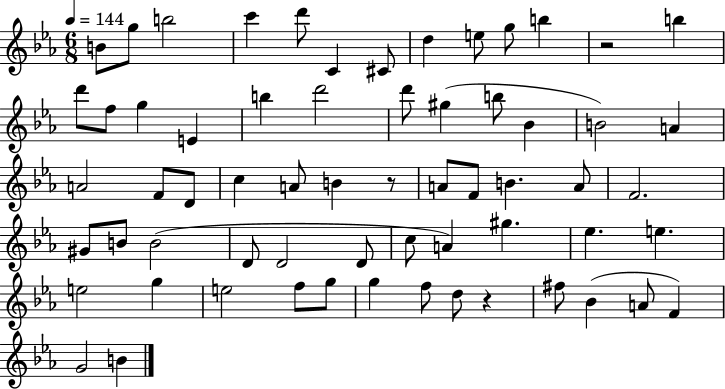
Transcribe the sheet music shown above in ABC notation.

X:1
T:
M:6/8
L:1/8
Q:1/4=144
K:Eb
=B g =b4 | c'2 d' C2 ^C | d2 =e g =b2 | z4 =b2 |
d' f g2 =E2 | =b2 d'4 | d' (^g2 =b _B2 | =B4) =A2 |
=A4 F D | c2 =A =B2 z | =A F =B3 =A | F6 |
^G =B (=B4 | D D4 D | c =A2) ^g3 | e3 =e3 |
=e4 g2 | =e4 f g | g2 f d z2 | ^f (B2 =A =F2) |
G4 =B2 |]